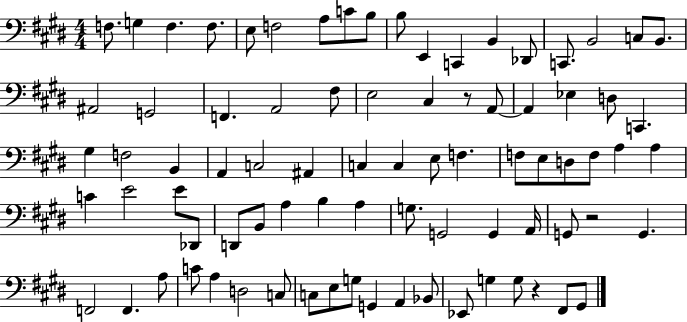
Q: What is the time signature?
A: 4/4